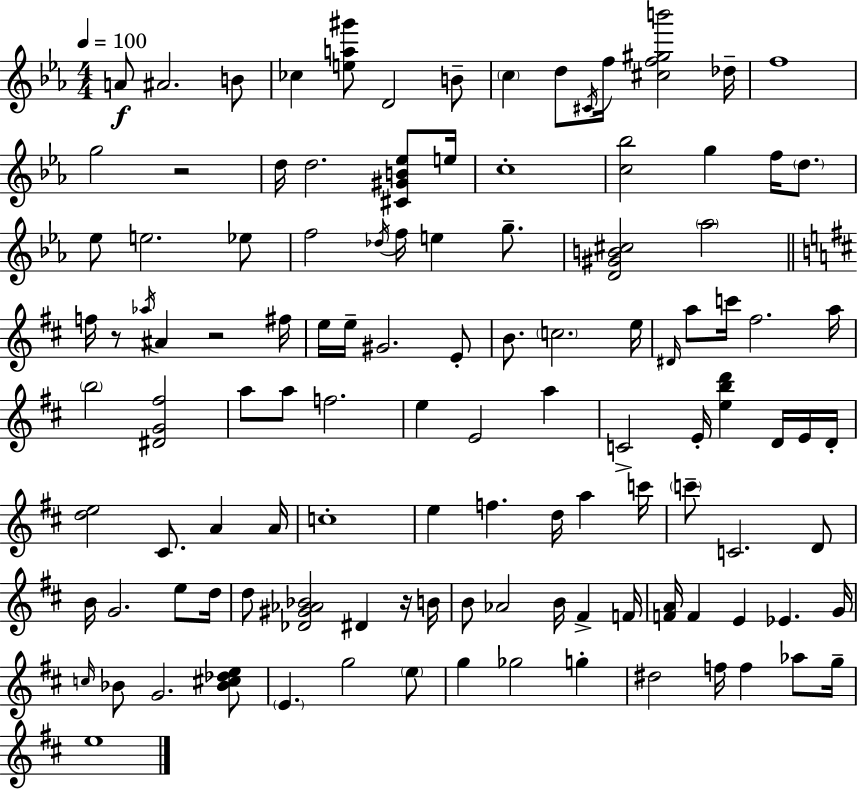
{
  \clef treble
  \numericTimeSignature
  \time 4/4
  \key c \minor
  \tempo 4 = 100
  a'8\f ais'2. b'8 | ces''4 <e'' a'' gis'''>8 d'2 b'8-- | \parenthesize c''4 d''8 \acciaccatura { cis'16 } f''16 <cis'' f'' gis'' b'''>2 des''16-- | f''1 | \break g''2 r2 | d''16 d''2. <cis' gis' b' ees''>8 e''16 | c''1-. | <c'' bes''>2 g''4 f''16 \parenthesize d''8. | \break ees''8 e''2. ees''8 | f''2 \acciaccatura { des''16 } f''16 e''4 g''8.-- | <d' gis' b' cis''>2 \parenthesize aes''2 | \bar "||" \break \key d \major f''16 r8 \acciaccatura { aes''16 } ais'4 r2 fis''16 | e''16 e''16-- gis'2. e'8-. | b'8. \parenthesize c''2. e''16 | \grace { dis'16 } a''8 c'''16 fis''2. a''16 | \break \parenthesize b''2 <dis' g' fis''>2 | a''8 a''8 f''2. | e''4 e'2 a''4 | c'2-> e'16-. <e'' b'' d'''>4 d'16 e'16 d'16-. | \break <d'' e''>2 cis'8. a'4 a'16 | c''1-. | e''4 f''4. d''16 a''4 c'''16 | \parenthesize c'''8-- c'2. d'8 | \break b'16 g'2. e''8 d''16 | d''8 <des' gis' aes' bes'>2 dis'4 r16 b'16 | b'8 aes'2 b'16 fis'4-> f'16 | <f' a'>16 f'4 e'4 ees'4. g'16 | \break \grace { c''16 } bes'8 g'2. <bes' cis'' des'' e''>8 | \parenthesize e'4. g''2 \parenthesize e''8 | g''4 ges''2 g''4-. | dis''2 f''16 f''4 aes''8 g''16-- | \break e''1 | \bar "|."
}